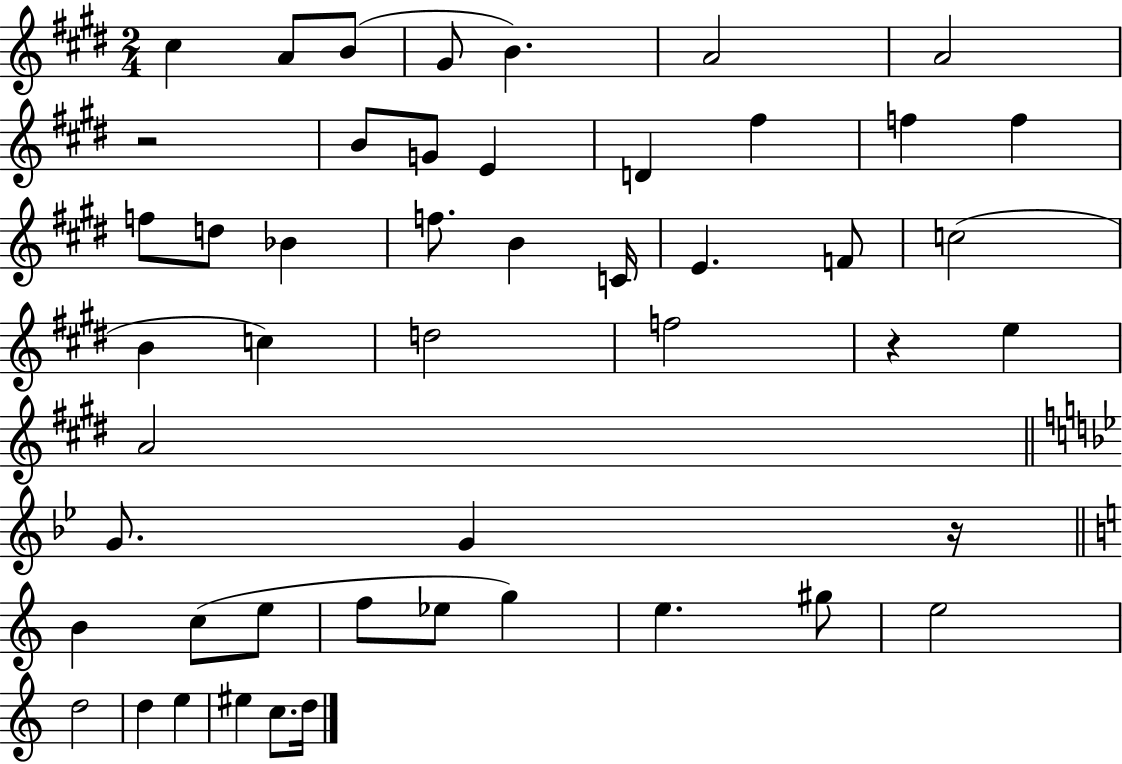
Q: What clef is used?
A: treble